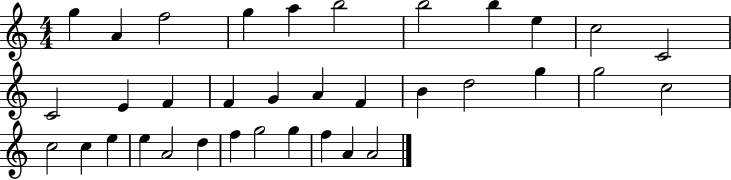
{
  \clef treble
  \numericTimeSignature
  \time 4/4
  \key c \major
  g''4 a'4 f''2 | g''4 a''4 b''2 | b''2 b''4 e''4 | c''2 c'2 | \break c'2 e'4 f'4 | f'4 g'4 a'4 f'4 | b'4 d''2 g''4 | g''2 c''2 | \break c''2 c''4 e''4 | e''4 a'2 d''4 | f''4 g''2 g''4 | f''4 a'4 a'2 | \break \bar "|."
}